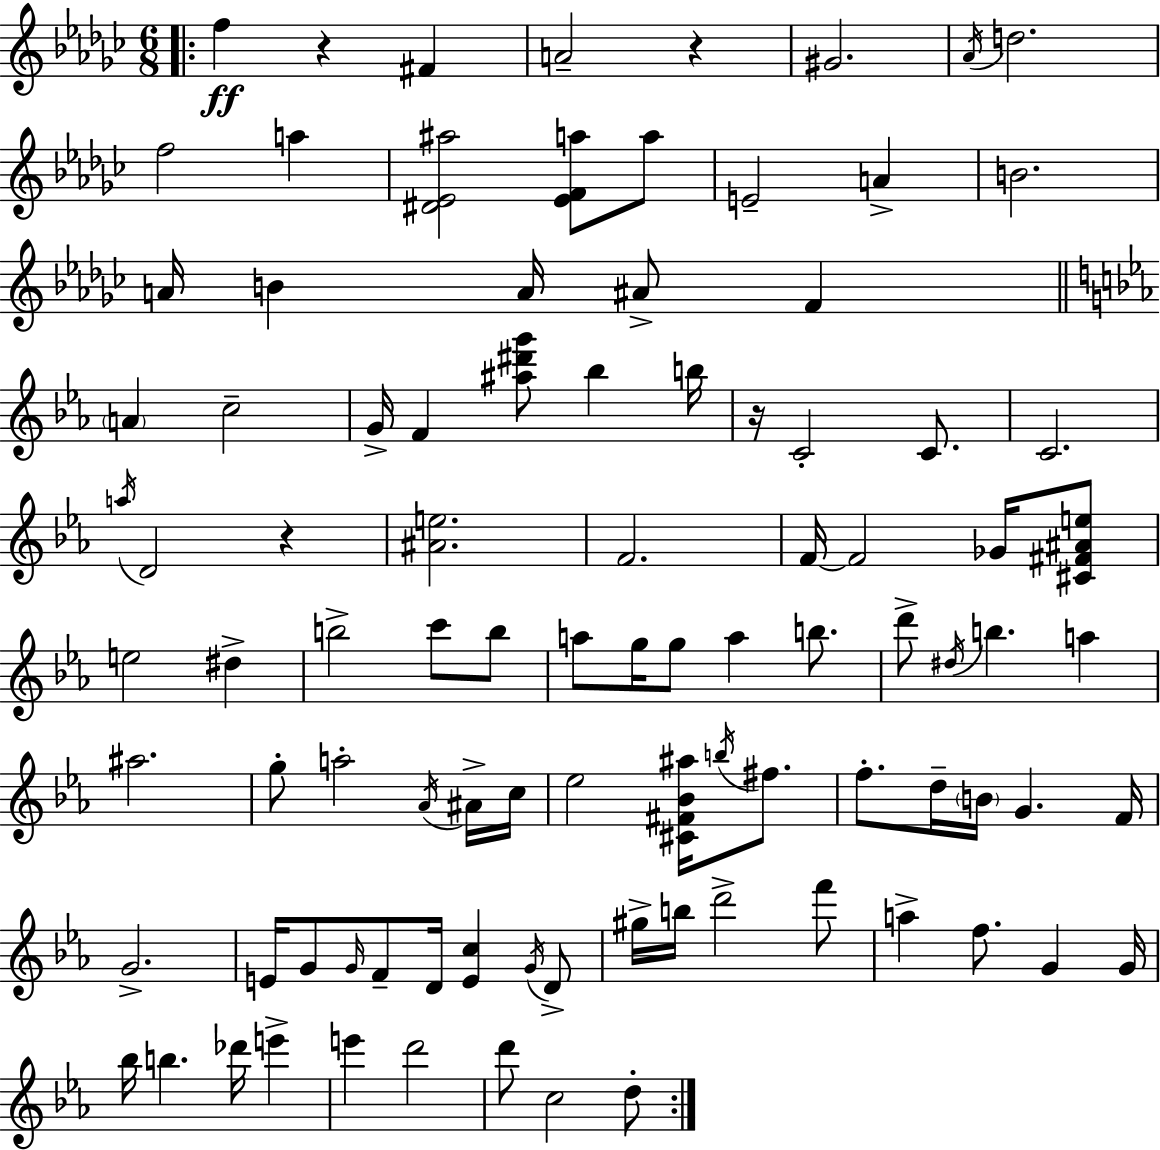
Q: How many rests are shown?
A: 4